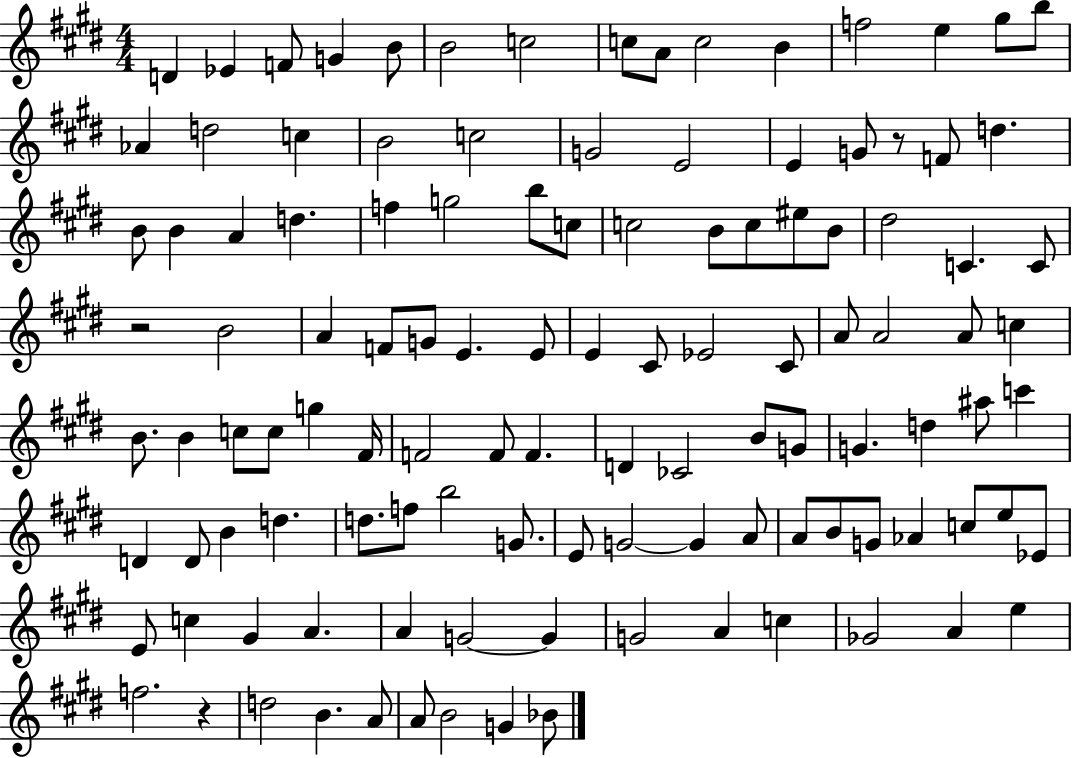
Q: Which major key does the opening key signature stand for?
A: E major